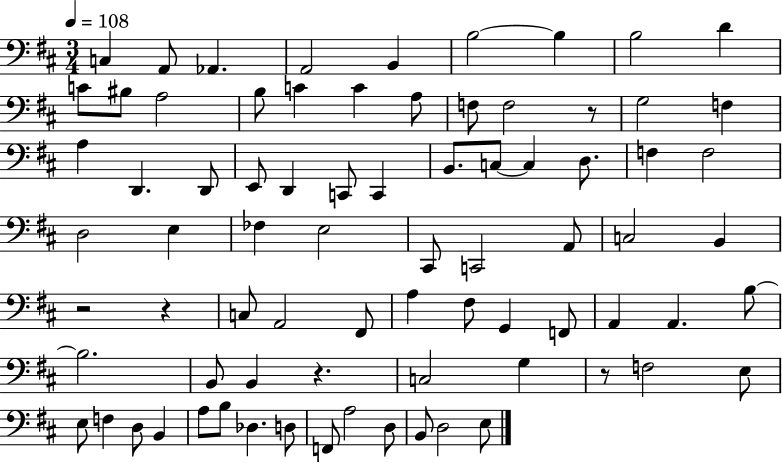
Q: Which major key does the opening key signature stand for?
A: D major